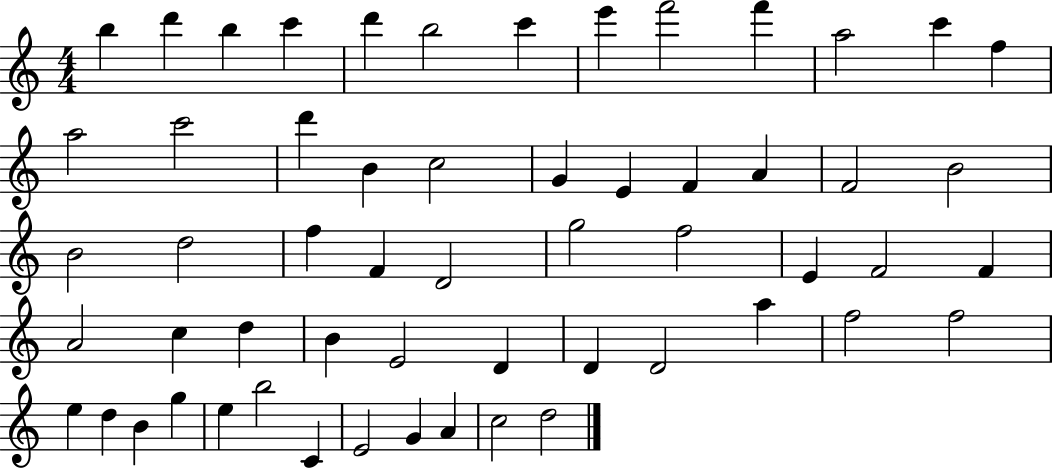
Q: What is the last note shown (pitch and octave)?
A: D5